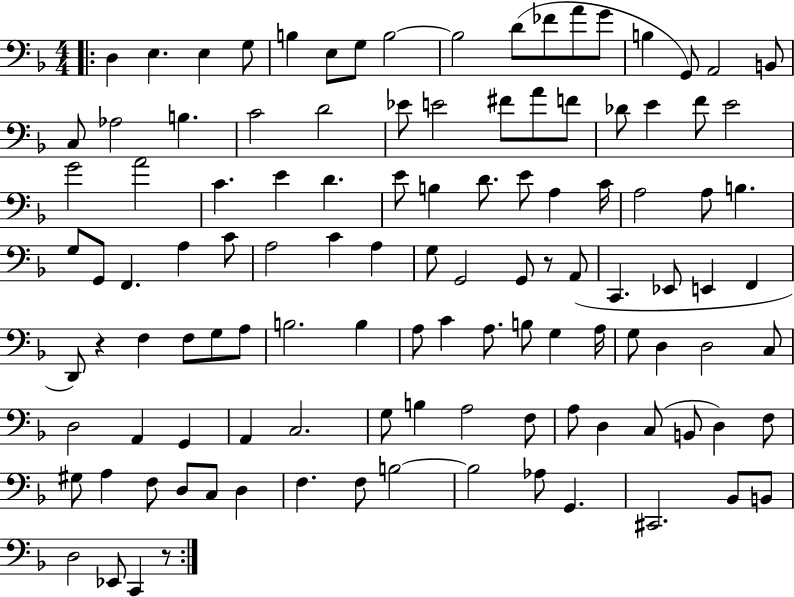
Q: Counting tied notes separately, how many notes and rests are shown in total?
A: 114